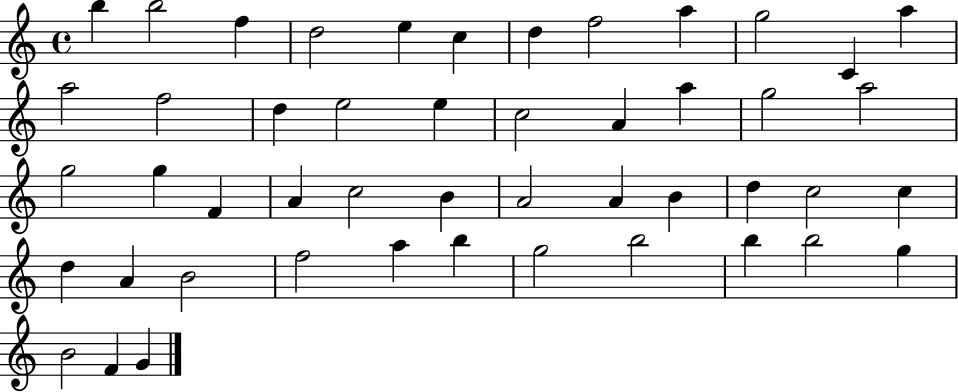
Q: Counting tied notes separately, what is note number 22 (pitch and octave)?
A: A5